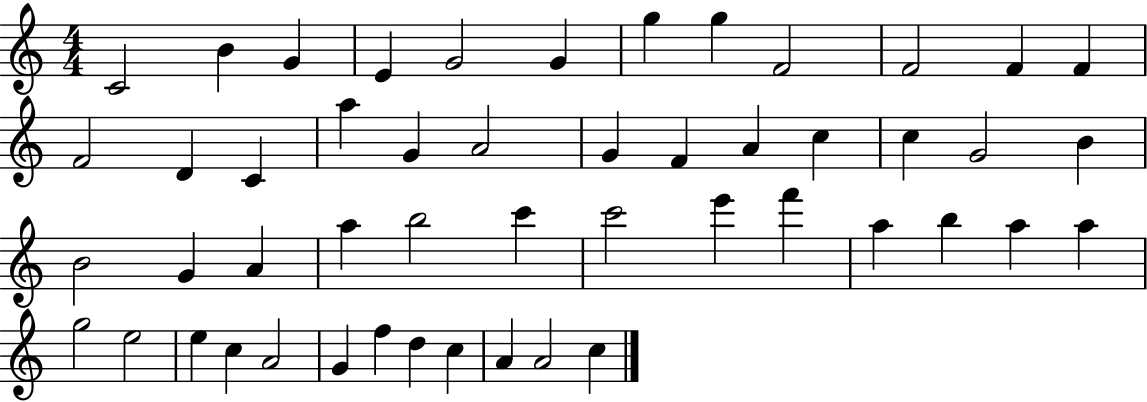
C4/h B4/q G4/q E4/q G4/h G4/q G5/q G5/q F4/h F4/h F4/q F4/q F4/h D4/q C4/q A5/q G4/q A4/h G4/q F4/q A4/q C5/q C5/q G4/h B4/q B4/h G4/q A4/q A5/q B5/h C6/q C6/h E6/q F6/q A5/q B5/q A5/q A5/q G5/h E5/h E5/q C5/q A4/h G4/q F5/q D5/q C5/q A4/q A4/h C5/q